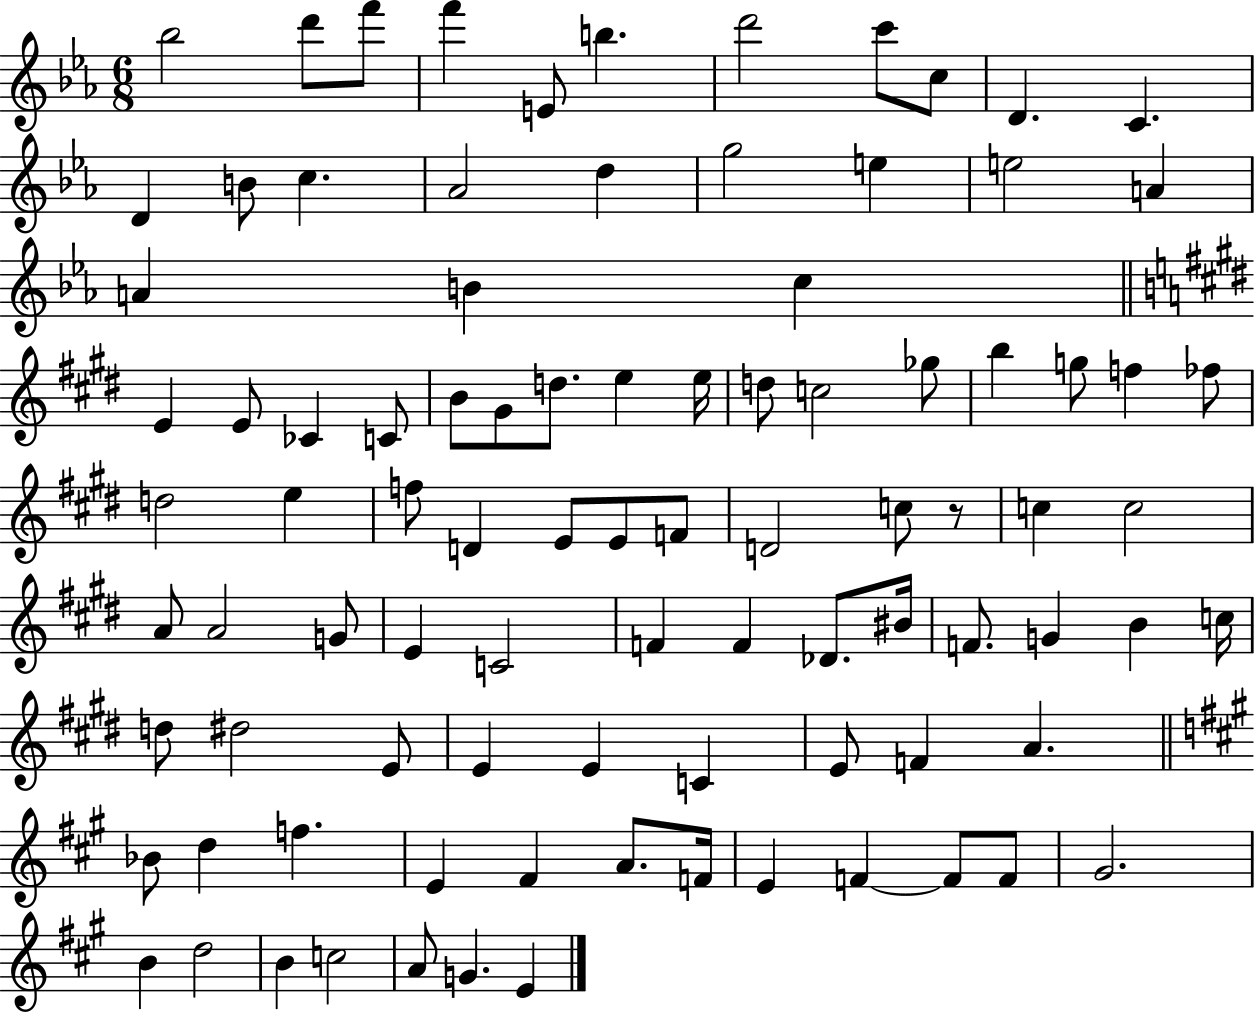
Bb5/h D6/e F6/e F6/q E4/e B5/q. D6/h C6/e C5/e D4/q. C4/q. D4/q B4/e C5/q. Ab4/h D5/q G5/h E5/q E5/h A4/q A4/q B4/q C5/q E4/q E4/e Cb4/q C4/e B4/e G#4/e D5/e. E5/q E5/s D5/e C5/h Gb5/e B5/q G5/e F5/q Fb5/e D5/h E5/q F5/e D4/q E4/e E4/e F4/e D4/h C5/e R/e C5/q C5/h A4/e A4/h G4/e E4/q C4/h F4/q F4/q Db4/e. B#4/s F4/e. G4/q B4/q C5/s D5/e D#5/h E4/e E4/q E4/q C4/q E4/e F4/q A4/q. Bb4/e D5/q F5/q. E4/q F#4/q A4/e. F4/s E4/q F4/q F4/e F4/e G#4/h. B4/q D5/h B4/q C5/h A4/e G4/q. E4/q